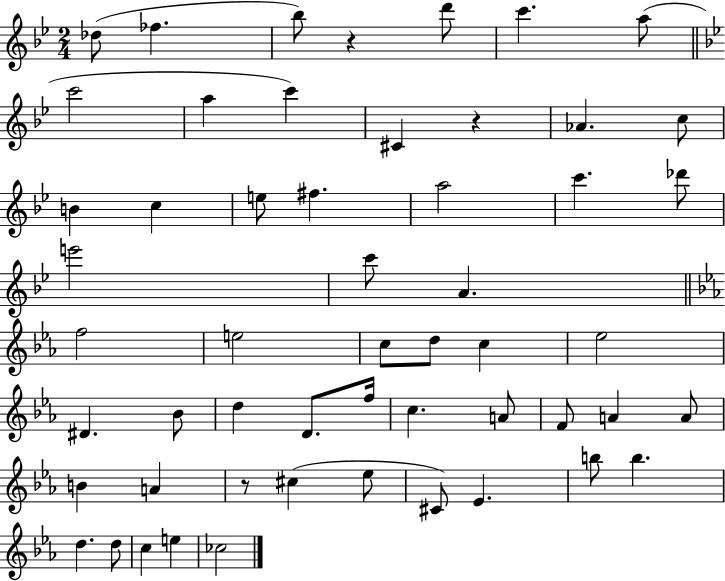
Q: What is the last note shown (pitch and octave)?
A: Cb5